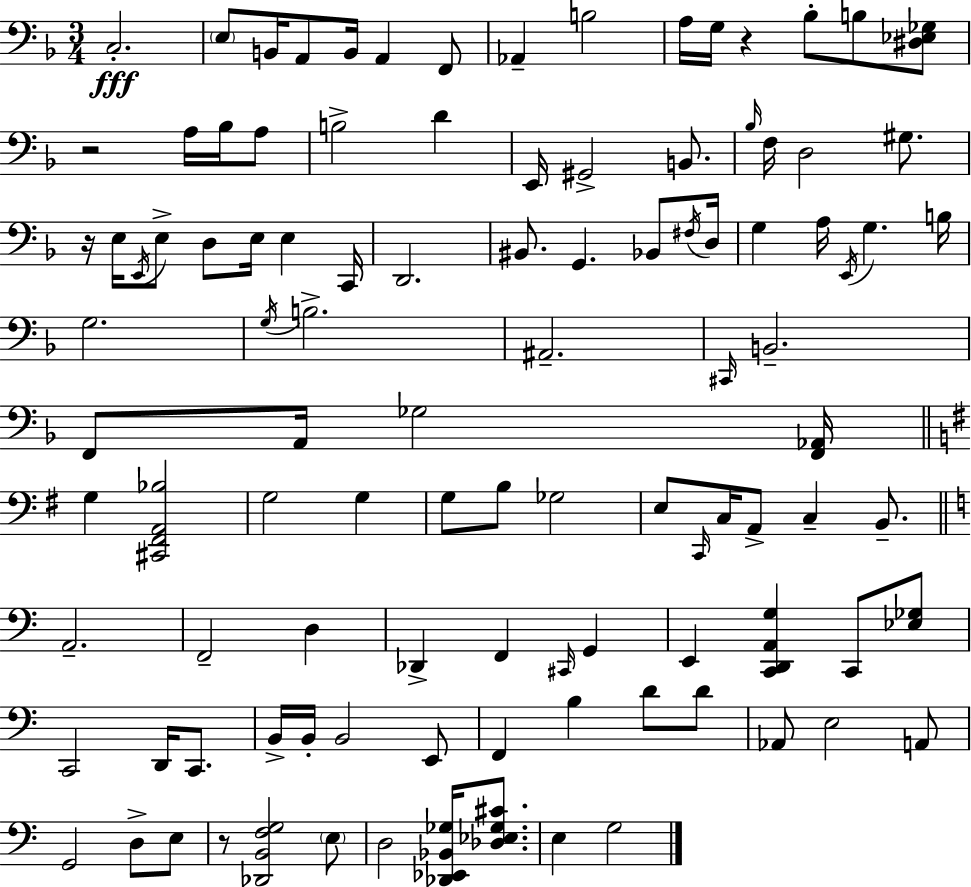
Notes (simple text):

C3/h. E3/e B2/s A2/e B2/s A2/q F2/e Ab2/q B3/h A3/s G3/s R/q Bb3/e B3/e [D#3,Eb3,Gb3]/e R/h A3/s Bb3/s A3/e B3/h D4/q E2/s G#2/h B2/e. {Bb3/s} F3/s D3/h G#3/e. R/s E3/s {E2/s} E3/e D3/e E3/s E3/q C2/s D2/h. B#2/e. G2/q. Bb2/e {F#3/s} D3/s G3/q A3/s {E2/s} G3/q. B3/s G3/h. {G3/s} B3/h. A#2/h. {C#2/s} B2/h. F2/e A2/s Gb3/h [F2,Ab2]/s G3/q [C#2,F#2,A2,Bb3]/h G3/h G3/q G3/e B3/e Gb3/h E3/e {C2/s} C3/s A2/e C3/q B2/e. A2/h. F2/h D3/q Db2/q F2/q {C#2/s} G2/q E2/q [C2,D2,A2,G3]/q C2/e [Eb3,Gb3]/e C2/h D2/s C2/e. B2/s B2/s B2/h E2/e F2/q B3/q D4/e D4/e Ab2/e E3/h A2/e G2/h D3/e E3/e R/e [Db2,B2,F3,G3]/h E3/e D3/h [Db2,Eb2,Bb2,Gb3]/s [Db3,Eb3,Gb3,C#4]/e. E3/q G3/h